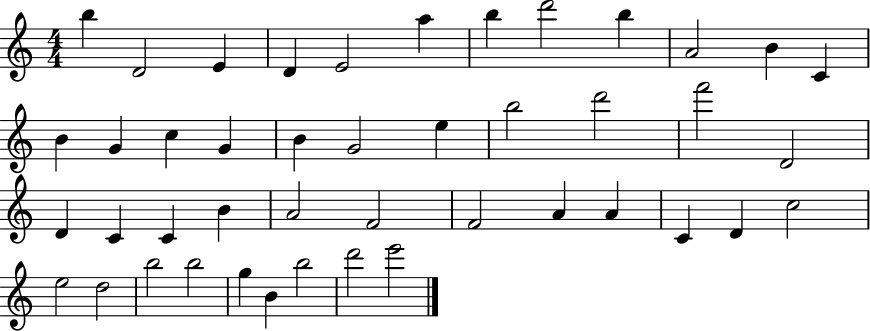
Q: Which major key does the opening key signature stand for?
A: C major